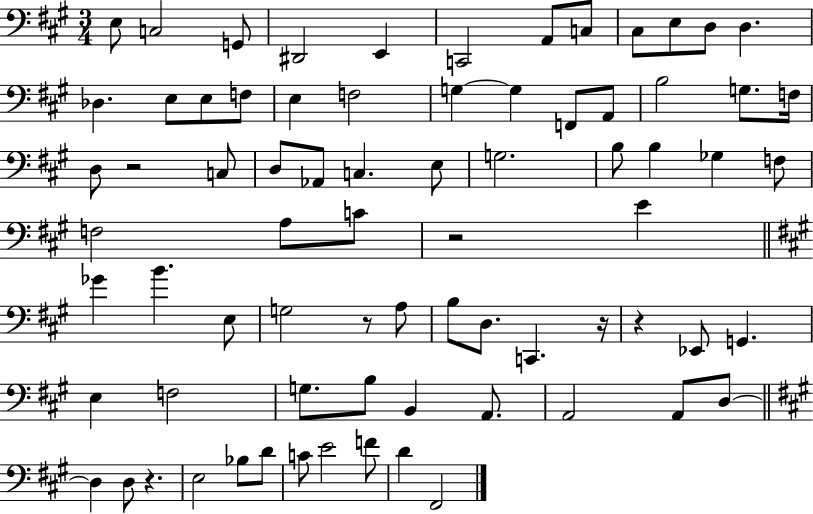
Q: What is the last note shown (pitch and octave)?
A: F#2